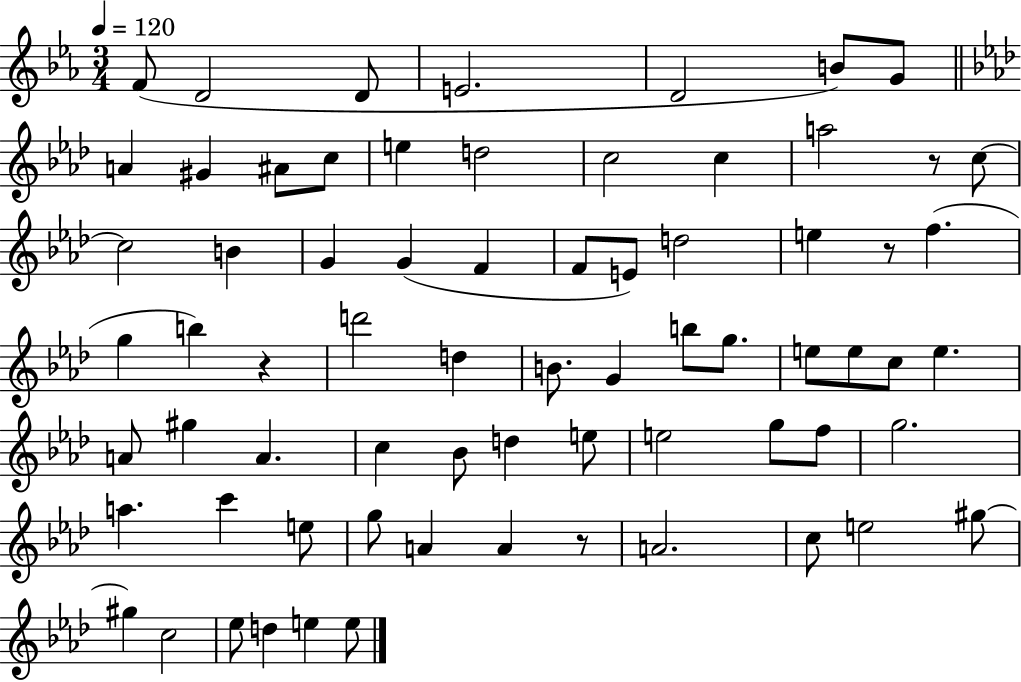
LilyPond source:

{
  \clef treble
  \numericTimeSignature
  \time 3/4
  \key ees \major
  \tempo 4 = 120
  f'8( d'2 d'8 | e'2. | d'2 b'8) g'8 | \bar "||" \break \key aes \major a'4 gis'4 ais'8 c''8 | e''4 d''2 | c''2 c''4 | a''2 r8 c''8~ | \break c''2 b'4 | g'4 g'4( f'4 | f'8 e'8) d''2 | e''4 r8 f''4.( | \break g''4 b''4) r4 | d'''2 d''4 | b'8. g'4 b''8 g''8. | e''8 e''8 c''8 e''4. | \break a'8 gis''4 a'4. | c''4 bes'8 d''4 e''8 | e''2 g''8 f''8 | g''2. | \break a''4. c'''4 e''8 | g''8 a'4 a'4 r8 | a'2. | c''8 e''2 gis''8~ | \break gis''4 c''2 | ees''8 d''4 e''4 e''8 | \bar "|."
}